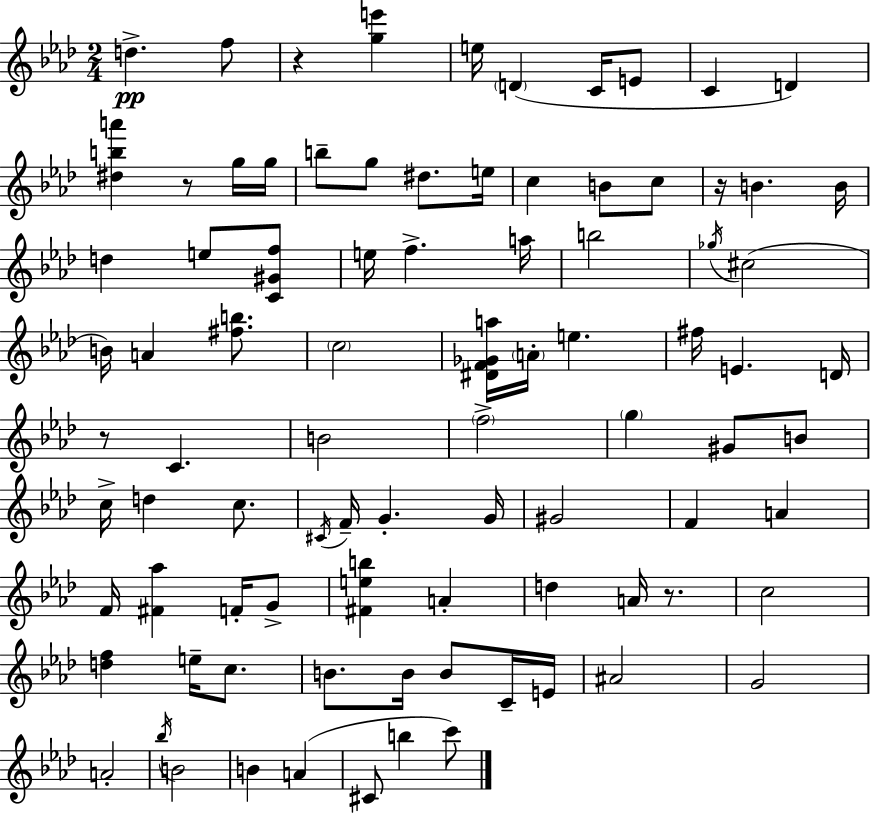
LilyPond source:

{
  \clef treble
  \numericTimeSignature
  \time 2/4
  \key aes \major
  d''4.->\pp f''8 | r4 <g'' e'''>4 | e''16 \parenthesize d'4( c'16 e'8 | c'4 d'4) | \break <dis'' b'' a'''>4 r8 g''16 g''16 | b''8-- g''8 dis''8. e''16 | c''4 b'8 c''8 | r16 b'4. b'16 | \break d''4 e''8 <c' gis' f''>8 | e''16 f''4.-> a''16 | b''2 | \acciaccatura { ges''16 }( cis''2 | \break b'16) a'4 <fis'' b''>8. | \parenthesize c''2 | <dis' f' ges' a''>16 \parenthesize a'16-. e''4. | fis''16 e'4. d'16 | \break r8 c'4. | b'2 | \parenthesize f''2-> | \parenthesize g''4 gis'8 b'8 | \break c''16-> d''4 c''8. | \acciaccatura { cis'16 } f'16-- g'4.-. g'16 | gis'2 | f'4 a'4 | \break f'16 <fis' aes''>4 f'16-. g'8-> | <fis' e'' b''>4 a'4-. | d''4 a'16 r8. | c''2 | \break <d'' f''>4 e''16-- c''8. | b'8. b'16 b'8 c'16-- e'16 | ais'2 | g'2 | \break a'2-. | \acciaccatura { bes''16 } b'2 | b'4 a'4( | cis'8 b''4 c'''8) | \break \bar "|."
}